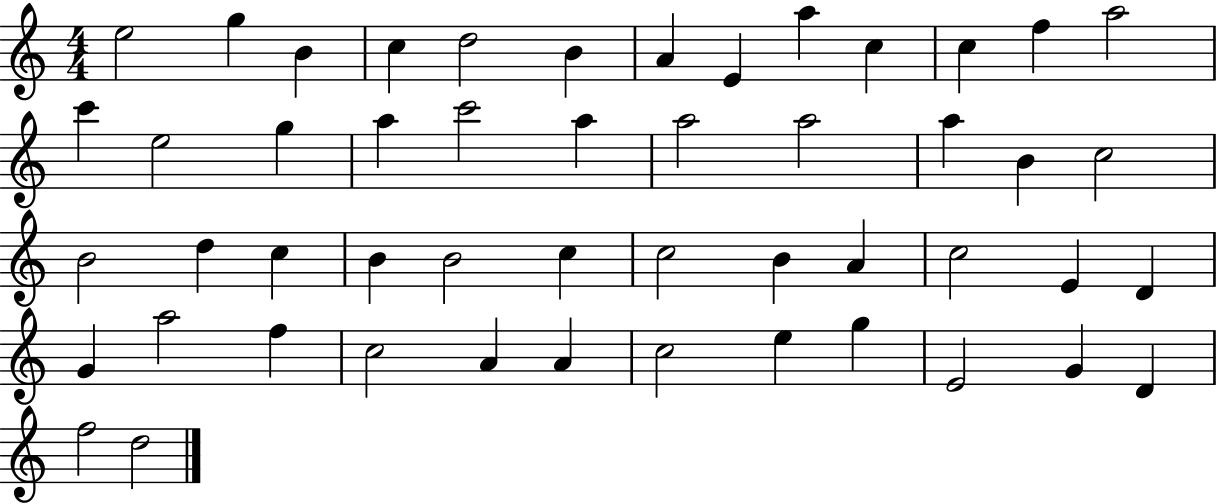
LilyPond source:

{
  \clef treble
  \numericTimeSignature
  \time 4/4
  \key c \major
  e''2 g''4 b'4 | c''4 d''2 b'4 | a'4 e'4 a''4 c''4 | c''4 f''4 a''2 | \break c'''4 e''2 g''4 | a''4 c'''2 a''4 | a''2 a''2 | a''4 b'4 c''2 | \break b'2 d''4 c''4 | b'4 b'2 c''4 | c''2 b'4 a'4 | c''2 e'4 d'4 | \break g'4 a''2 f''4 | c''2 a'4 a'4 | c''2 e''4 g''4 | e'2 g'4 d'4 | \break f''2 d''2 | \bar "|."
}